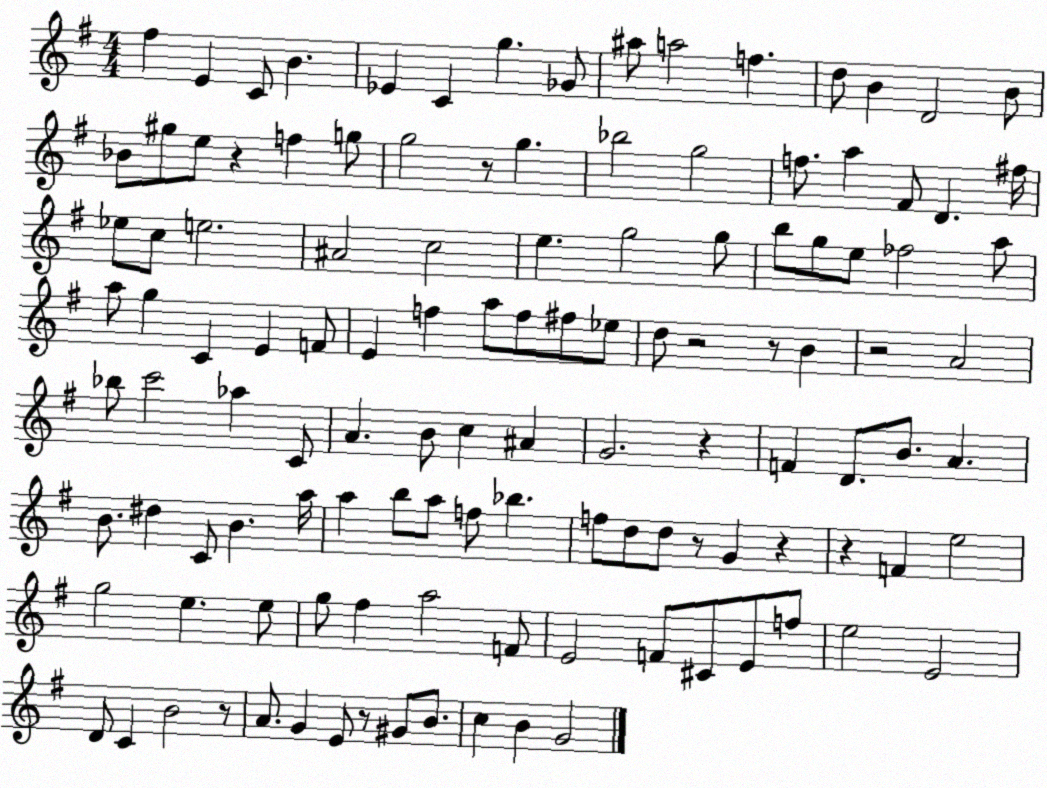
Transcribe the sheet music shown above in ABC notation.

X:1
T:
M:4/4
L:1/8
K:G
f2 E2 C B3 | _E2 C2 g3 _G | ^a =a4 =f3 | d B2 D4 B |
_B ^g e z2 =f2 =g | g4 z g3 | _b4 g4 | =f3/2 a2 ^F D3 ^f/2 |
_e c =e6 | ^A4 c4 | e3 g4 g | b g e _f4 a |
a g2 C2 E2 =F | E2 =f2 a =f ^f _e | d z4 z B2 | z4 A4 |
_b c'4 _a2 C | A3 B c2 ^A2 | G6 z2 | =F2 D3/2 B3/2 A3 |
B3/2 ^d2 C B3 a/2 | a2 b a =f _b3 | =f d d z G2 z2 | z2 =F2 e4 |
g4 e3 e | g f2 a4 =F | E4 =F ^C E =f | e4 E4 |
D C2 B4 z | A3/2 G2 E z ^G B3/2 | c2 B2 G4 |]